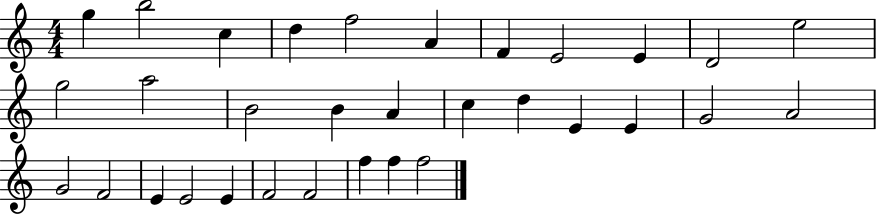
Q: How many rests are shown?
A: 0